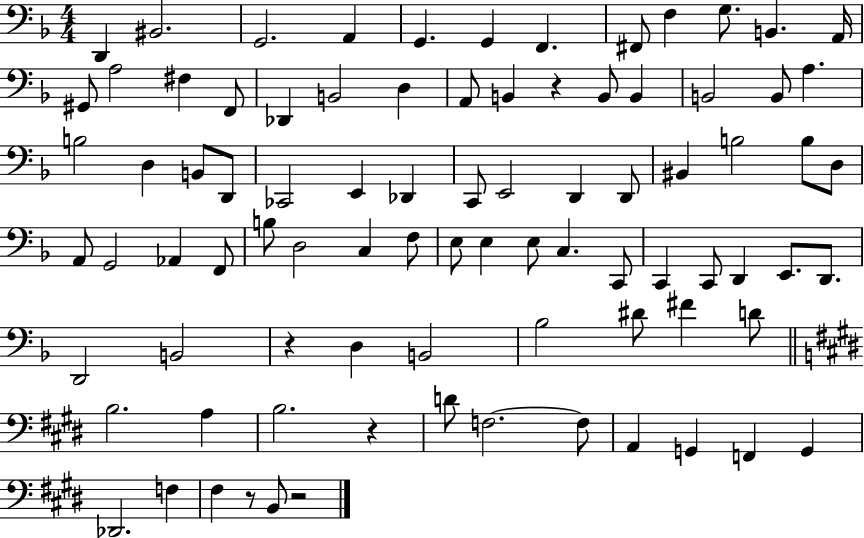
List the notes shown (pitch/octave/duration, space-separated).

D2/q B#2/h. G2/h. A2/q G2/q. G2/q F2/q. F#2/e F3/q G3/e. B2/q. A2/s G#2/e A3/h F#3/q F2/e Db2/q B2/h D3/q A2/e B2/q R/q B2/e B2/q B2/h B2/e A3/q. B3/h D3/q B2/e D2/e Cb2/h E2/q Db2/q C2/e E2/h D2/q D2/e B#2/q B3/h B3/e D3/e A2/e G2/h Ab2/q F2/e B3/e D3/h C3/q F3/e E3/e E3/q E3/e C3/q. C2/e C2/q C2/e D2/q E2/e. D2/e. D2/h B2/h R/q D3/q B2/h Bb3/h D#4/e F#4/q D4/e B3/h. A3/q B3/h. R/q D4/e F3/h. F3/e A2/q G2/q F2/q G2/q Db2/h. F3/q F#3/q R/e B2/e R/h